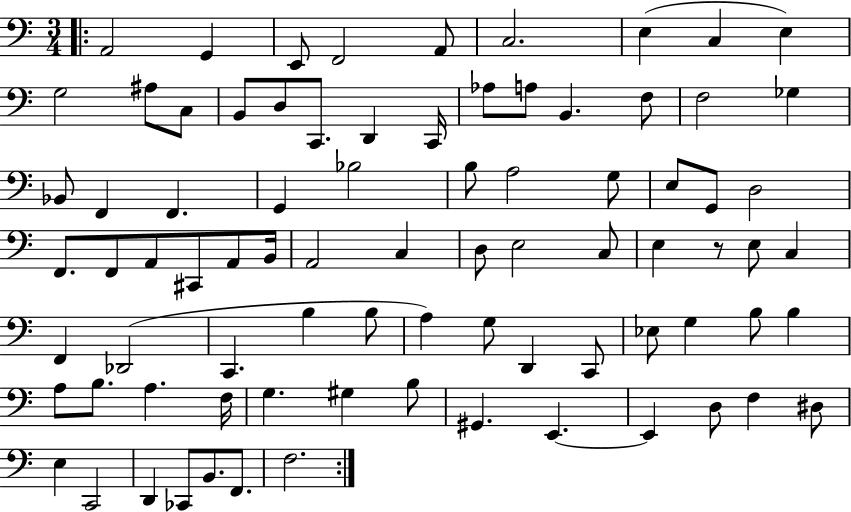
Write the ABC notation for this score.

X:1
T:
M:3/4
L:1/8
K:C clef=bass
|: A,,4 G,,2 | E,, F,,4 A,, | C,6 | (E,2 C,2 E,2) |
G,4 ^A, C, | B,, D, C,,3/2 D,,2 C,,/2 | _A, =A, B,,3 F, | F,4 _G,2 |
_B,, F,,2 F,,3 | G,,2 _B,4 | B, A,4 G, | E, G,, D,4 |
F,,3/2 F,, A,, ^C,, A,, B,,/2 | A,,4 C,2 | D, E,4 C, | E,2 z E, C,2 |
F,,2 (_D,,4 | C,,3 B,2 B, | A,2) G, D,,2 C,, | _E, G,2 B, B,2 |
A, B,3/2 A,3 F,/2 | G,3 ^G,2 B, | ^G,,3 E,,3- | E,,2 D, F,2 ^D, |
E,2 C,,4 | D,,2 _C,, B,,3/2 F,,3/2 | F,6 :|